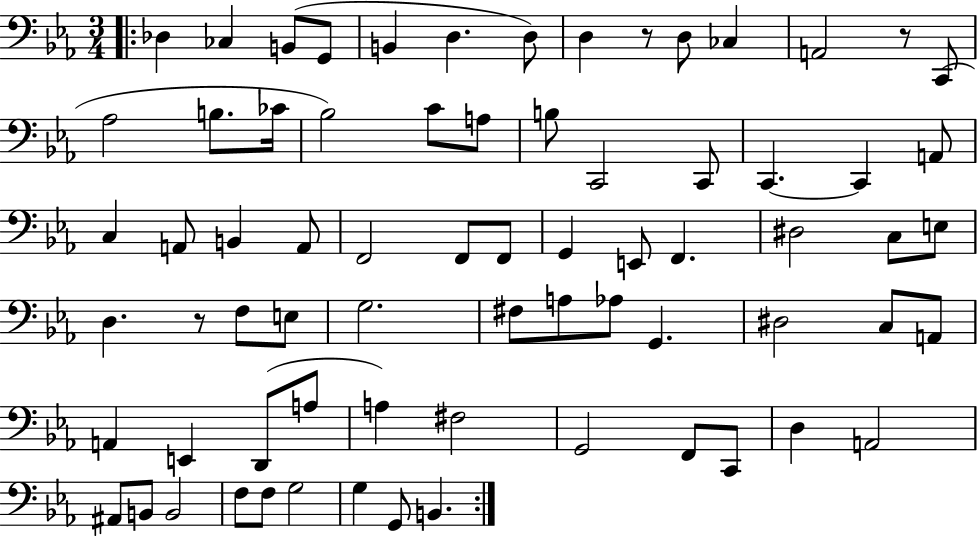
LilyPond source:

{
  \clef bass
  \numericTimeSignature
  \time 3/4
  \key ees \major
  \repeat volta 2 { \bar ".|:" des4 ces4 b,8( g,8 | b,4 d4. d8) | d4 r8 d8 ces4 | a,2 r8 c,8( | \break aes2 b8. ces'16 | bes2) c'8 a8 | b8 c,2 c,8 | c,4.~ c,4 a,8 | \break c4 a,8 b,4 a,8 | f,2 f,8 f,8 | g,4 e,8 f,4. | dis2 c8 e8 | \break d4. r8 f8 e8 | g2. | fis8 a8 aes8 g,4. | dis2 c8 a,8 | \break a,4 e,4 d,8( a8 | a4) fis2 | g,2 f,8 c,8 | d4 a,2 | \break ais,8 b,8 b,2 | f8 f8 g2 | g4 g,8 b,4. | }
}